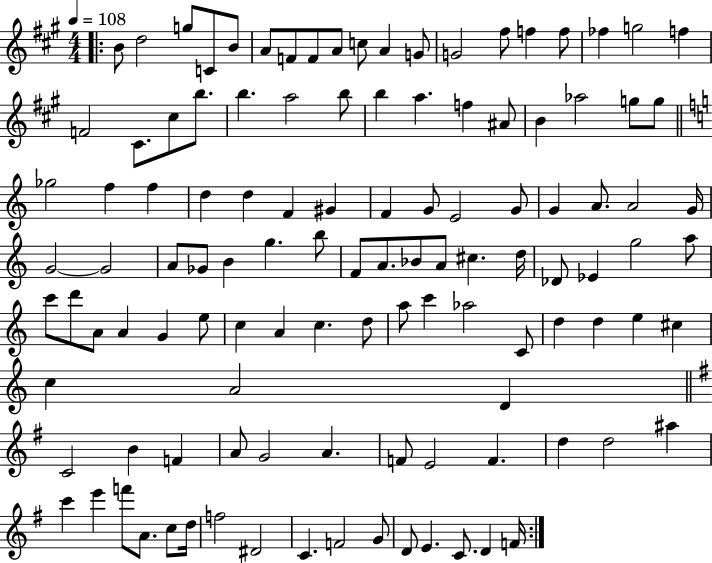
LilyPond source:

{
  \clef treble
  \numericTimeSignature
  \time 4/4
  \key a \major
  \tempo 4 = 108
  \repeat volta 2 { \bar ".|:" b'8 d''2 g''8 c'8 b'8 | a'8 f'8 f'8 a'8 c''8 a'4 g'8 | g'2 fis''8 f''4 f''8 | fes''4 g''2 f''4 | \break f'2 cis'8. cis''8 b''8. | b''4. a''2 b''8 | b''4 a''4. f''4 ais'8 | b'4 aes''2 g''8 g''8 | \break \bar "||" \break \key c \major ges''2 f''4 f''4 | d''4 d''4 f'4 gis'4 | f'4 g'8 e'2 g'8 | g'4 a'8. a'2 g'16 | \break g'2~ g'2 | a'8 ges'8 b'4 g''4. b''8 | f'8 a'8. bes'8 a'8 cis''4. d''16 | des'8 ees'4 g''2 a''8 | \break c'''8 d'''8 a'8 a'4 g'4 e''8 | c''4 a'4 c''4. d''8 | a''8 c'''4 aes''2 c'8 | d''4 d''4 e''4 cis''4 | \break c''4 a'2 d'4 | \bar "||" \break \key e \minor c'2 b'4 f'4 | a'8 g'2 a'4. | f'8 e'2 f'4. | d''4 d''2 ais''4 | \break c'''4 e'''4 f'''8 a'8. c''8 d''16 | f''2 dis'2 | c'4. f'2 g'8 | d'8 e'4. c'8. d'4 f'16 | \break }
}